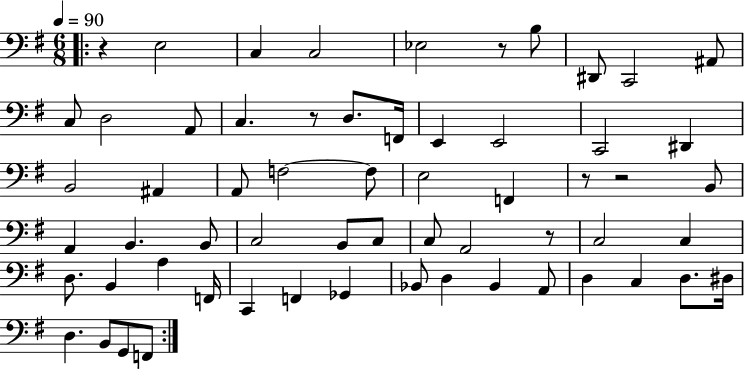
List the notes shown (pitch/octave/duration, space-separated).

R/q E3/h C3/q C3/h Eb3/h R/e B3/e D#2/e C2/h A#2/e C3/e D3/h A2/e C3/q. R/e D3/e. F2/s E2/q E2/h C2/h D#2/q B2/h A#2/q A2/e F3/h F3/e E3/h F2/q R/e R/h B2/e A2/q B2/q. B2/e C3/h B2/e C3/e C3/e A2/h R/e C3/h C3/q D3/e. B2/q A3/q F2/s C2/q F2/q Gb2/q Bb2/e D3/q Bb2/q A2/e D3/q C3/q D3/e. D#3/s D3/q. B2/e G2/e F2/e